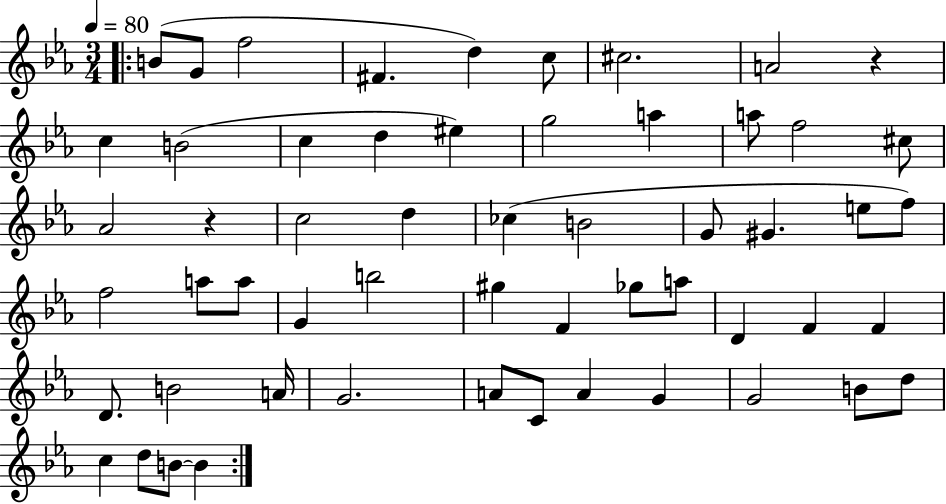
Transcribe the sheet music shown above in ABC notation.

X:1
T:
M:3/4
L:1/8
Q:1/4=80
K:Eb
|: (=B G f4 | ^F3 d2) c | ^c6 | =A4 z2 |
c2 (=B4 | c2 d2 ^e2) | g4 =a2 | =a f4 ^c |
A4 z2 | c4 d2 | (_c2 =B4 | G ^G3 =e f) |
f4 =a =a | G2 =b4 | ^g2 F2 _g =a | D2 F2 F2 |
D3/2 =B4 =A/2 | G6 | =A C =A2 G2 | G4 =B d |
c2 d =B- =B2 :|